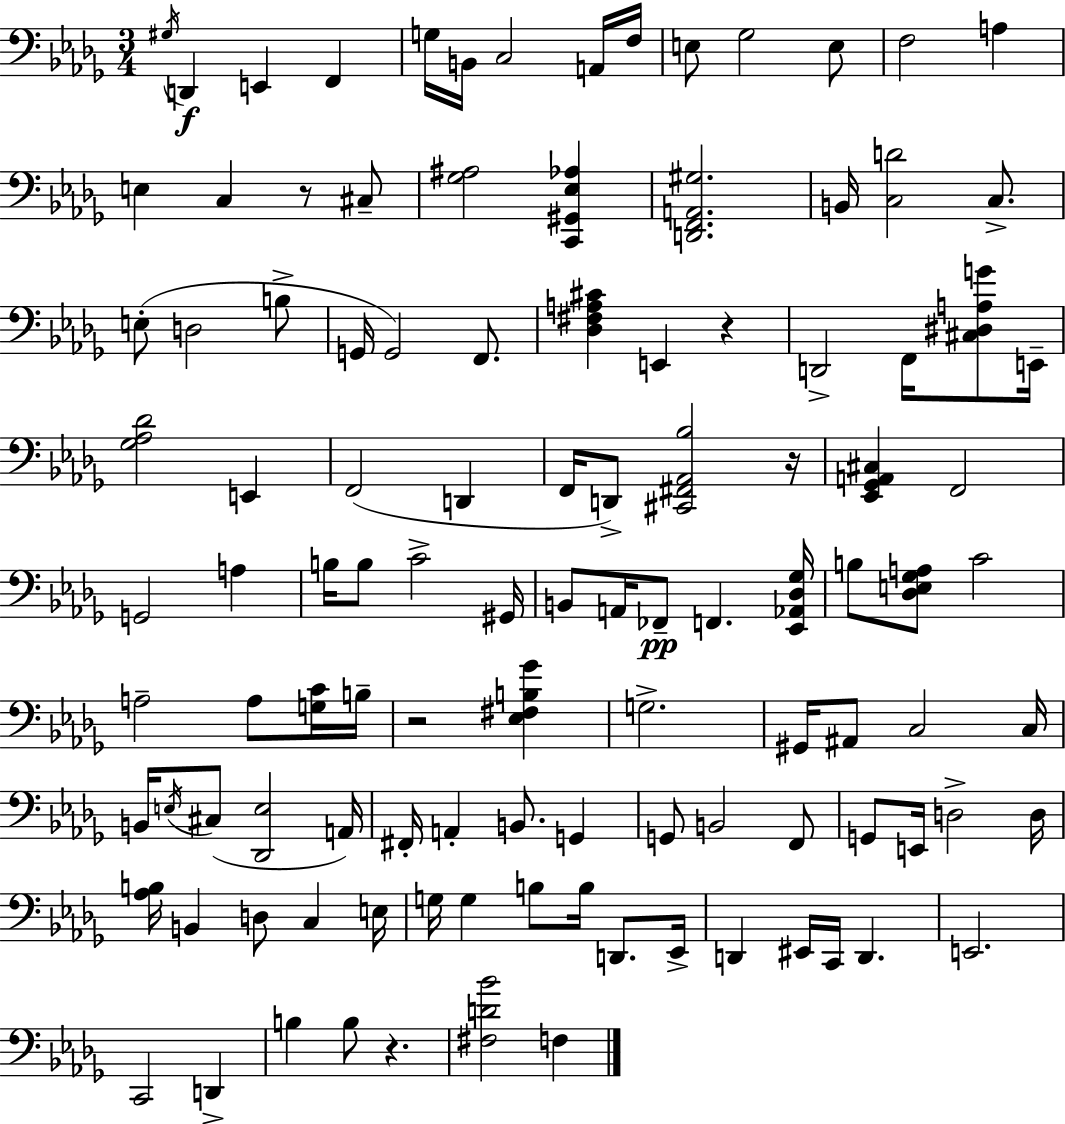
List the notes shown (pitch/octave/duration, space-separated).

{G#3/s} D2/q E2/q F2/q G3/s B2/s C3/h A2/s F3/s E3/e Gb3/h E3/e F3/h A3/q E3/q C3/q R/e C#3/e [Gb3,A#3]/h [C2,G#2,Eb3,Ab3]/q [D2,F2,A2,G#3]/h. B2/s [C3,D4]/h C3/e. E3/e D3/h B3/e G2/s G2/h F2/e. [Db3,F#3,A3,C#4]/q E2/q R/q D2/h F2/s [C#3,D#3,A3,G4]/e E2/s [Gb3,Ab3,Db4]/h E2/q F2/h D2/q F2/s D2/e [C#2,F#2,Ab2,Bb3]/h R/s [Eb2,Gb2,A2,C#3]/q F2/h G2/h A3/q B3/s B3/e C4/h G#2/s B2/e A2/s Fb2/e F2/q. [Eb2,Ab2,Db3,Gb3]/s B3/e [Db3,E3,Gb3,A3]/e C4/h A3/h A3/e [G3,C4]/s B3/s R/h [Eb3,F#3,B3,Gb4]/q G3/h. G#2/s A#2/e C3/h C3/s B2/s {E3/s} C#3/e [Db2,E3]/h A2/s F#2/s A2/q B2/e. G2/q G2/e B2/h F2/e G2/e E2/s D3/h D3/s [Ab3,B3]/s B2/q D3/e C3/q E3/s G3/s G3/q B3/e B3/s D2/e. Eb2/s D2/q E#2/s C2/s D2/q. E2/h. C2/h D2/q B3/q B3/e R/q. [F#3,D4,Bb4]/h F3/q